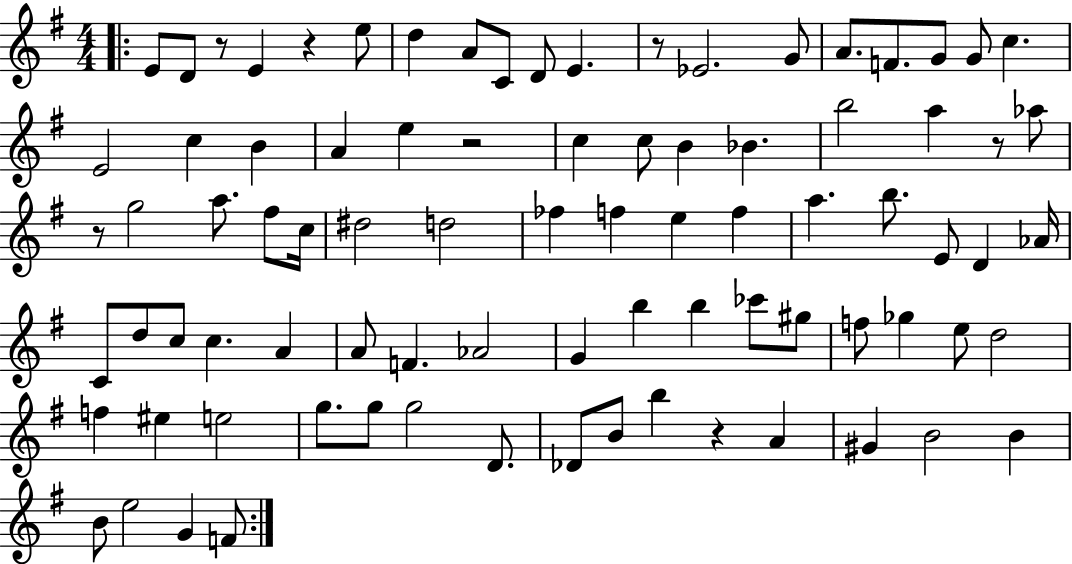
{
  \clef treble
  \numericTimeSignature
  \time 4/4
  \key g \major
  \repeat volta 2 { \bar ".|:" e'8 d'8 r8 e'4 r4 e''8 | d''4 a'8 c'8 d'8 e'4. | r8 ees'2. g'8 | a'8. f'8. g'8 g'8 c''4. | \break e'2 c''4 b'4 | a'4 e''4 r2 | c''4 c''8 b'4 bes'4. | b''2 a''4 r8 aes''8 | \break r8 g''2 a''8. fis''8 c''16 | dis''2 d''2 | fes''4 f''4 e''4 f''4 | a''4. b''8. e'8 d'4 aes'16 | \break c'8 d''8 c''8 c''4. a'4 | a'8 f'4. aes'2 | g'4 b''4 b''4 ces'''8 gis''8 | f''8 ges''4 e''8 d''2 | \break f''4 eis''4 e''2 | g''8. g''8 g''2 d'8. | des'8 b'8 b''4 r4 a'4 | gis'4 b'2 b'4 | \break b'8 e''2 g'4 f'8 | }
}